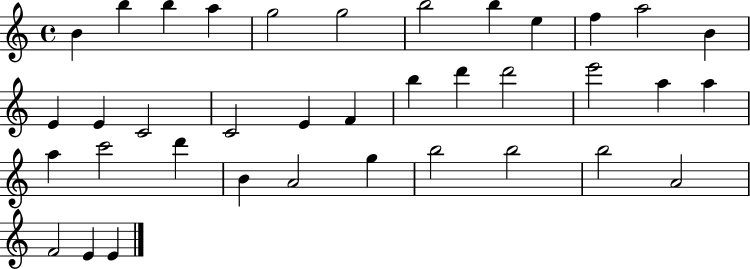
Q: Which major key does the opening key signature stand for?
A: C major